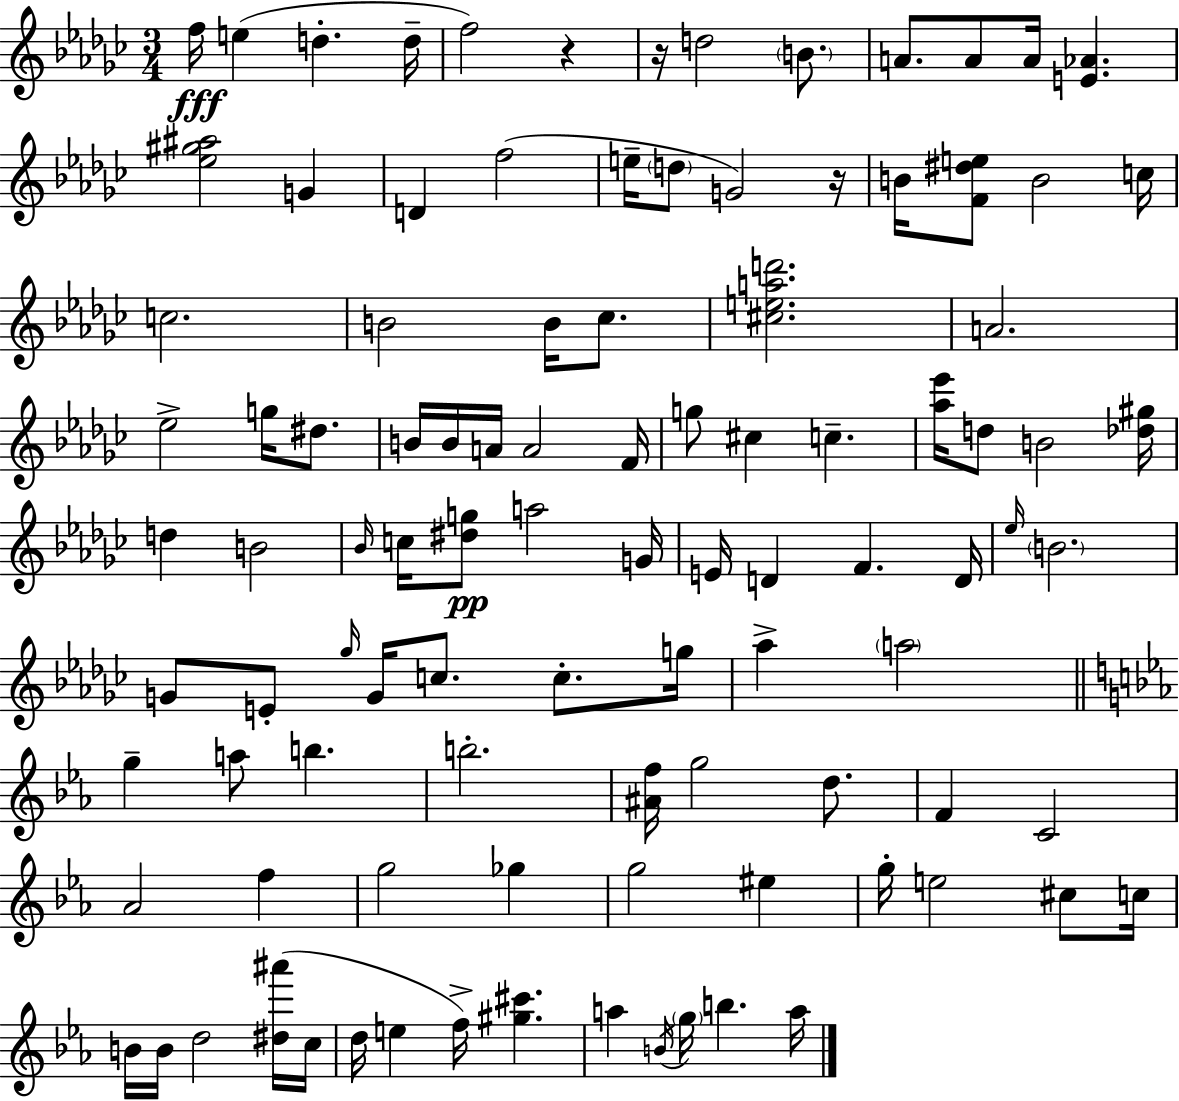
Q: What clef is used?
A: treble